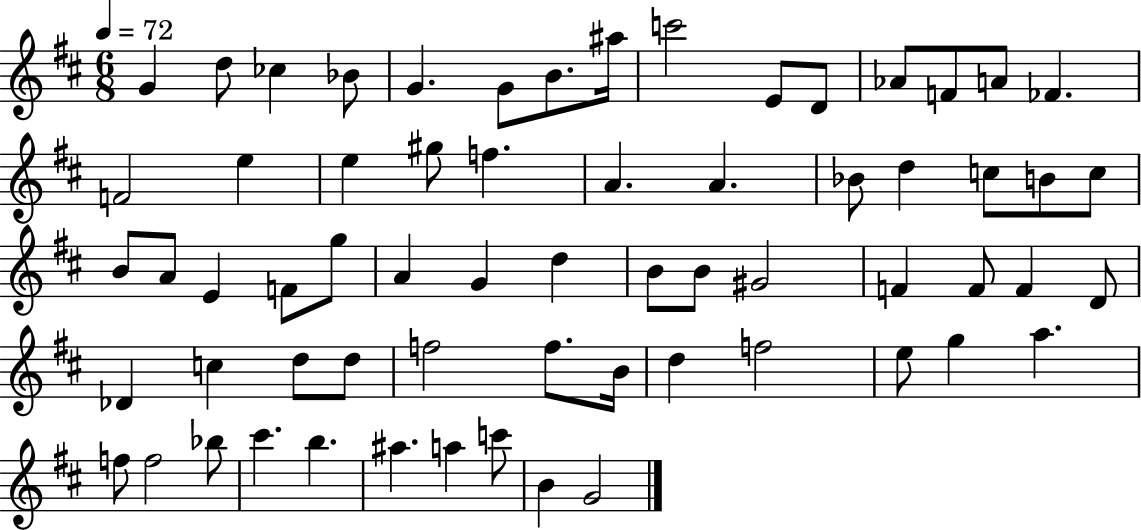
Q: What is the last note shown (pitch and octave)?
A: G4